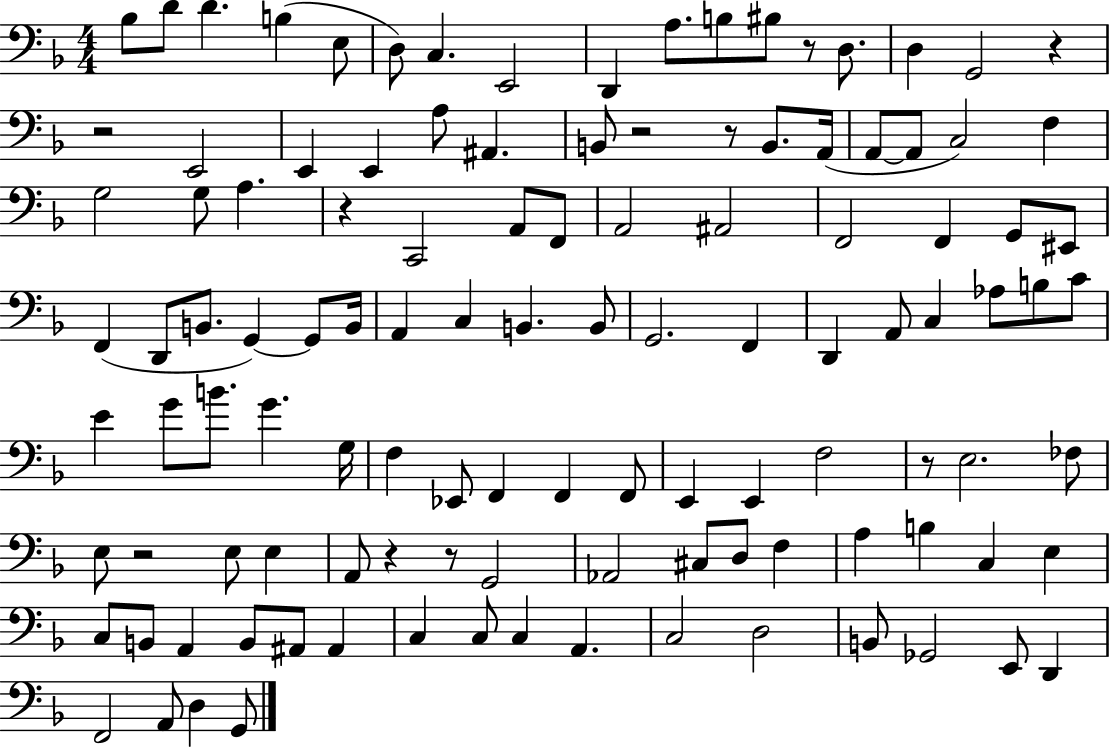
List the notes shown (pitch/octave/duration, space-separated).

Bb3/e D4/e D4/q. B3/q E3/e D3/e C3/q. E2/h D2/q A3/e. B3/e B#3/e R/e D3/e. D3/q G2/h R/q R/h E2/h E2/q E2/q A3/e A#2/q. B2/e R/h R/e B2/e. A2/s A2/e A2/e C3/h F3/q G3/h G3/e A3/q. R/q C2/h A2/e F2/e A2/h A#2/h F2/h F2/q G2/e E#2/e F2/q D2/e B2/e. G2/q G2/e B2/s A2/q C3/q B2/q. B2/e G2/h. F2/q D2/q A2/e C3/q Ab3/e B3/e C4/e E4/q G4/e B4/e. G4/q. G3/s F3/q Eb2/e F2/q F2/q F2/e E2/q E2/q F3/h R/e E3/h. Fb3/e E3/e R/h E3/e E3/q A2/e R/q R/e G2/h Ab2/h C#3/e D3/e F3/q A3/q B3/q C3/q E3/q C3/e B2/e A2/q B2/e A#2/e A#2/q C3/q C3/e C3/q A2/q. C3/h D3/h B2/e Gb2/h E2/e D2/q F2/h A2/e D3/q G2/e